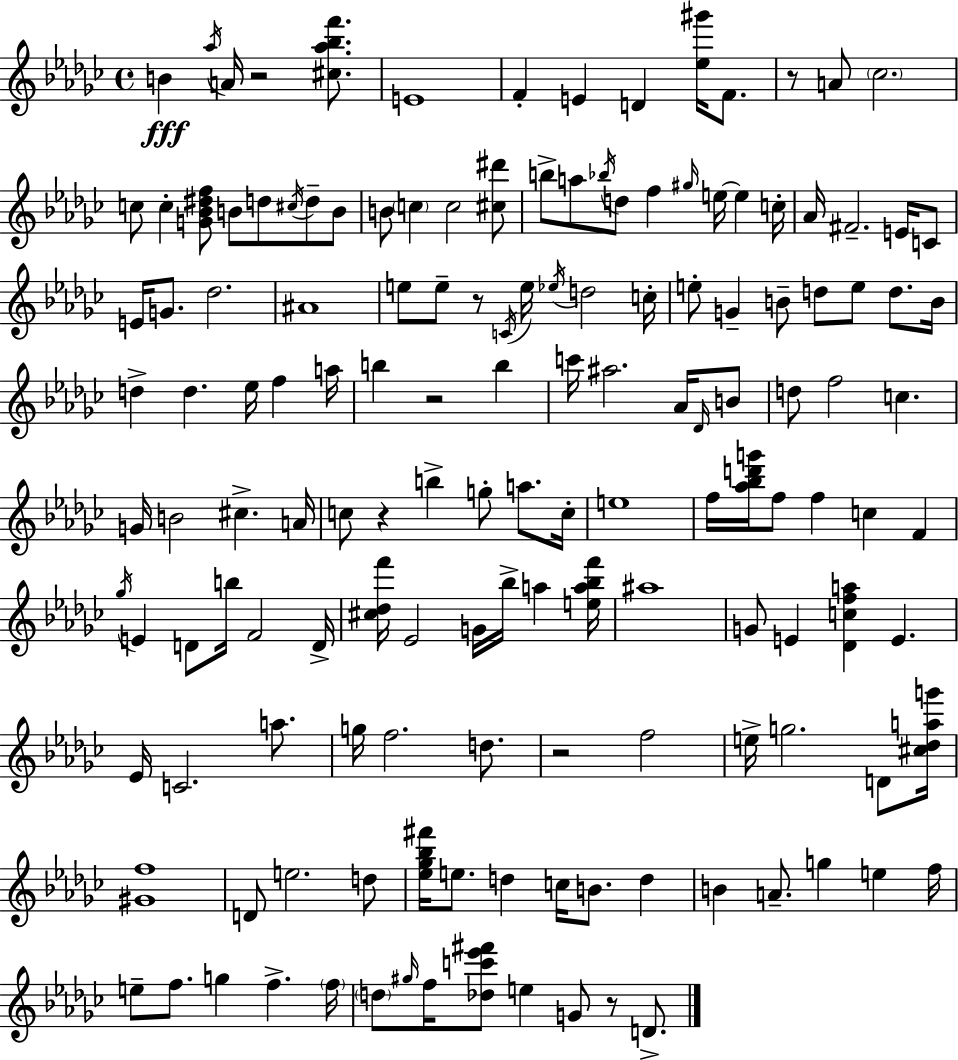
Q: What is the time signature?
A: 4/4